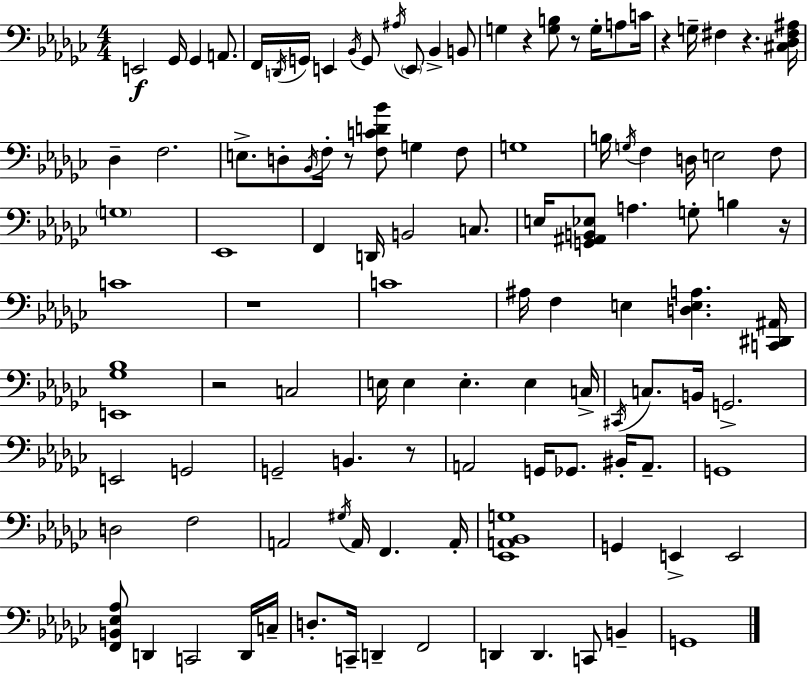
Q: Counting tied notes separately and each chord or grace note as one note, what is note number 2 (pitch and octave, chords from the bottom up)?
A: Gb2